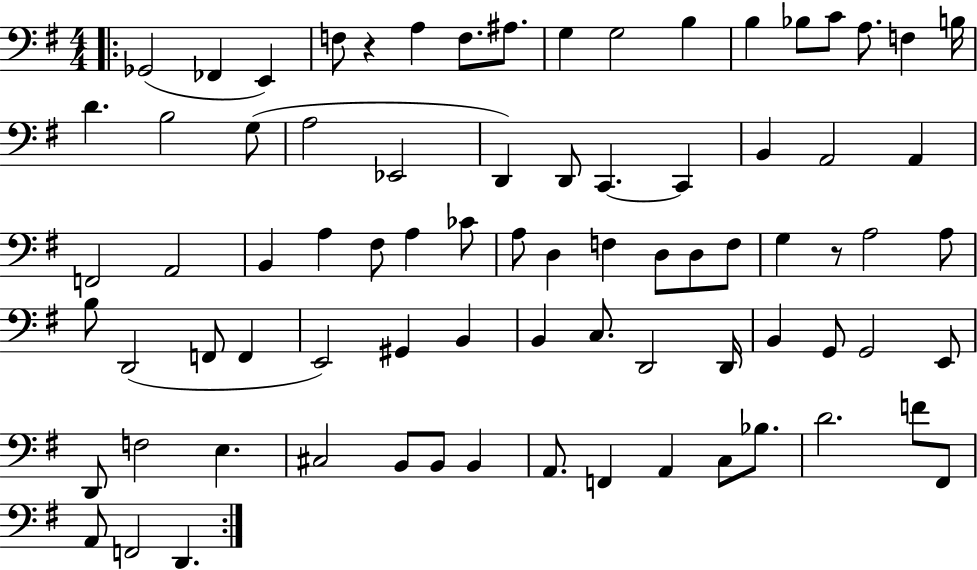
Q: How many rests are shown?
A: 2